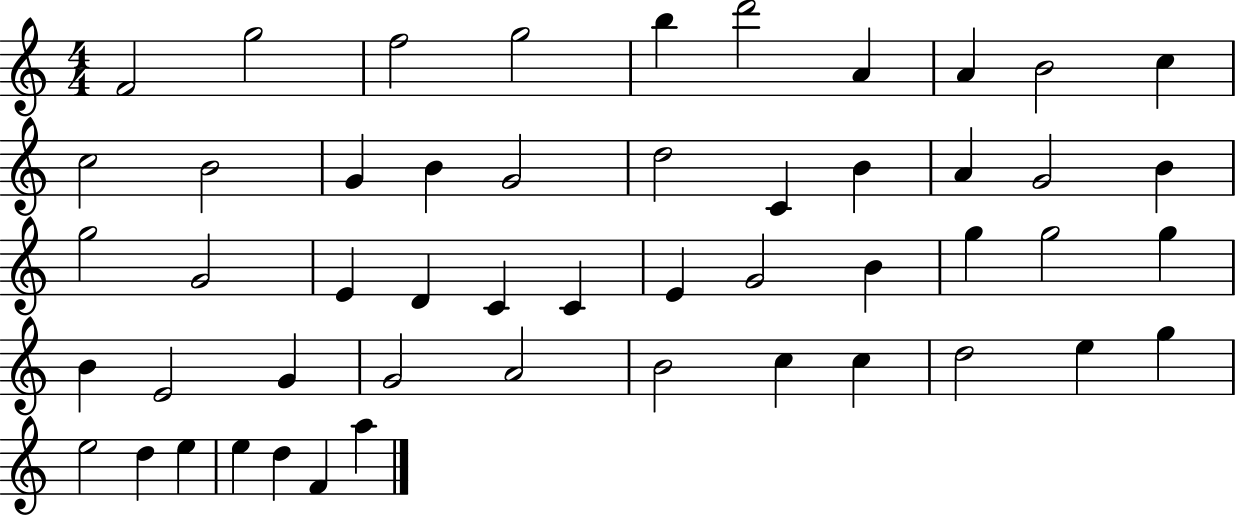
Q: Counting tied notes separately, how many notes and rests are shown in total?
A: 51